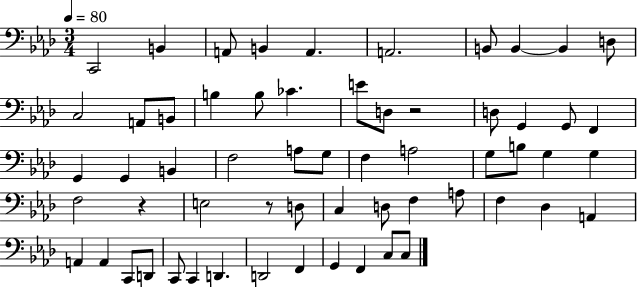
{
  \clef bass
  \numericTimeSignature
  \time 3/4
  \key aes \major
  \tempo 4 = 80
  c,2 b,4 | a,8 b,4 a,4. | a,2. | b,8 b,4~ b,4 d8 | \break c2 a,8 b,8 | b4 b8 ces'4. | e'8 d8 r2 | d8 g,4 g,8 f,4 | \break g,4 g,4 b,4 | f2 a8 g8 | f4 a2 | g8 b8 g4 g4 | \break f2 r4 | e2 r8 d8 | c4 d8 f4 a8 | f4 des4 a,4 | \break a,4 a,4 c,8 d,8 | c,8 c,4 d,4. | d,2 f,4 | g,4 f,4 c8 c8 | \break \bar "|."
}